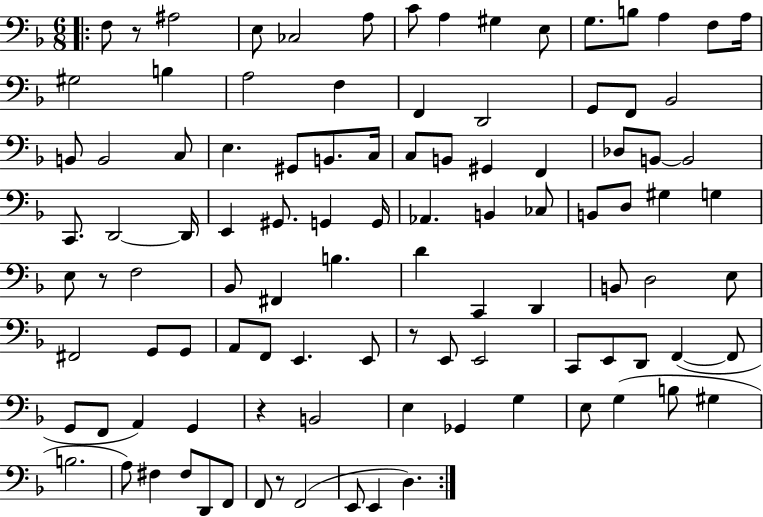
X:1
T:
M:6/8
L:1/8
K:F clef=bass
|: F, z ^A,4 | E, _C,4 A, | C A,2 ^G,2 E, | G,3/2 =B, A,2 F, A,/2 |
^G,4 =B,2 | A,4 F,2 | F,,2 D,,4 | G,, F,, B,,4 |
=B,, =B,,4 C, | E,3 ^G,, =B,,3/2 C,/2 | C, =B,, ^G,,2 F,,2 | _D, =B,,- =B,,4 |
C,,3/2 D,,4- D,,/2 | E,,2 ^G,,3/2 =G,,2 =G,,/2 | _A,,3 =B,,2 _C, | =B,, D, ^G,2 =G,2 |
E, z F,4 | B,, ^F,,2 =B,3 | D2 C,,2 D,,2 | =B,, D,4 E, |
^F,,4 G,, G,, | A,, F,, E,,3 E,, | z E,, E,,4 | C,, E,, D,, (F,,2- F,, |
G,, F,, A,,2) G,,2 | z2 =B,,4 | E,2 _G,,2 =G,2 | E, (G,2 =B, ^G,2 |
=B,6 | A,) ^F,2 ^F, D,, =F,, | F,, z (F,,4 | E,, E,,2 D,3) :|